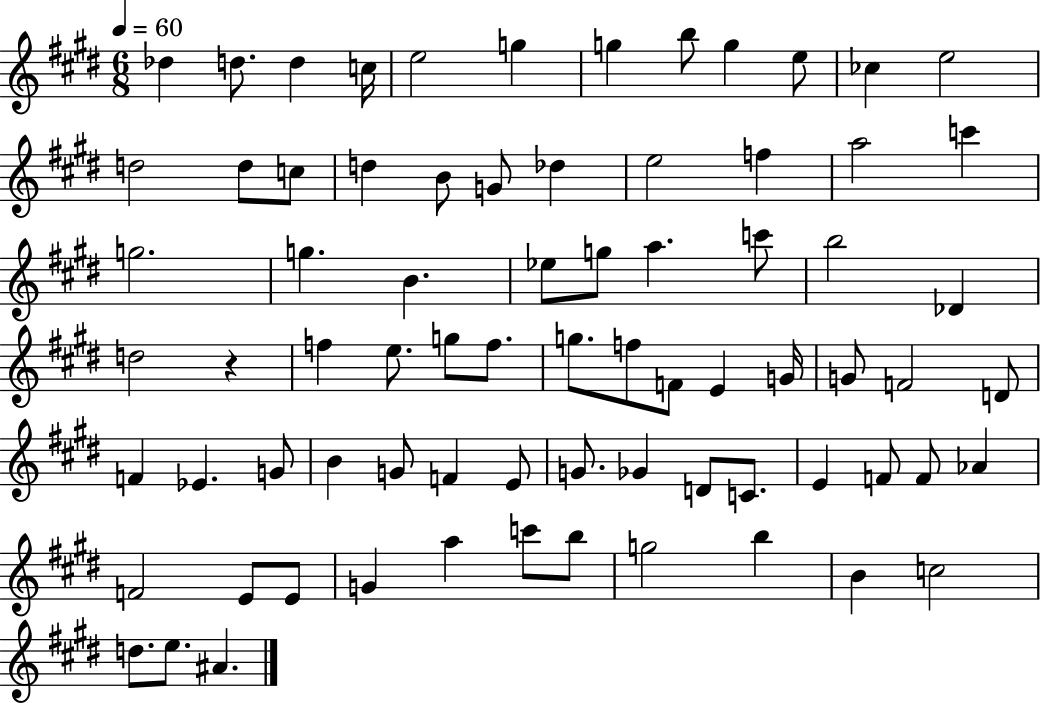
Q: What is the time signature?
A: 6/8